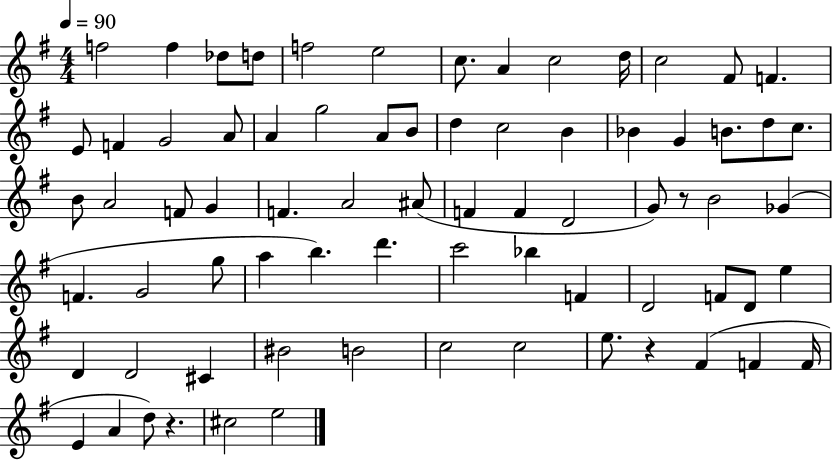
F5/h F5/q Db5/e D5/e F5/h E5/h C5/e. A4/q C5/h D5/s C5/h F#4/e F4/q. E4/e F4/q G4/h A4/e A4/q G5/h A4/e B4/e D5/q C5/h B4/q Bb4/q G4/q B4/e. D5/e C5/e. B4/e A4/h F4/e G4/q F4/q. A4/h A#4/e F4/q F4/q D4/h G4/e R/e B4/h Gb4/q F4/q. G4/h G5/e A5/q B5/q. D6/q. C6/h Bb5/q F4/q D4/h F4/e D4/e E5/q D4/q D4/h C#4/q B#4/h B4/h C5/h C5/h E5/e. R/q F#4/q F4/q F4/s E4/q A4/q D5/e R/q. C#5/h E5/h